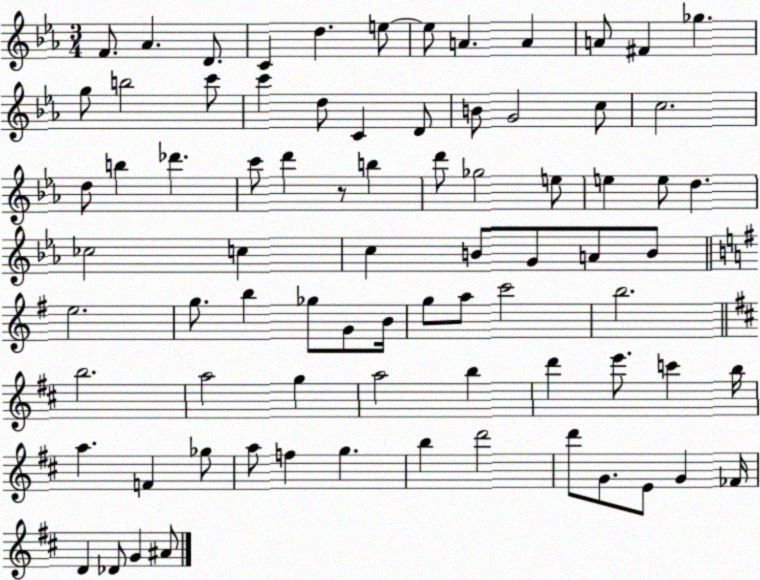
X:1
T:
M:3/4
L:1/8
K:Eb
F3/2 A3 D3/2 | C2 d3 =e- | =e =A3 =A2 | =A ^F2 _g3 |
g =b4 c' | c'2 d C2 D | =B G4 c | c6 |
d =b2 _d'3 | c' d'2 z =b2 | d' _g4 =e | =e2 =e d3 |
_c4 =c2 | c2 =B G =A =B ||
K:G
e6 | g3/2 b2 _g =G B/2 | g a c'4 | b6 ||
K:D
b6 | a4 g2 | a4 b2 | d'2 e'3/2 =c'2 b/2 |
a3 =F2 _g | a =f2 g3 | b2 d'4 | d' G3/2 E G2 _F/2 |
D2 _D G2 ^A |]